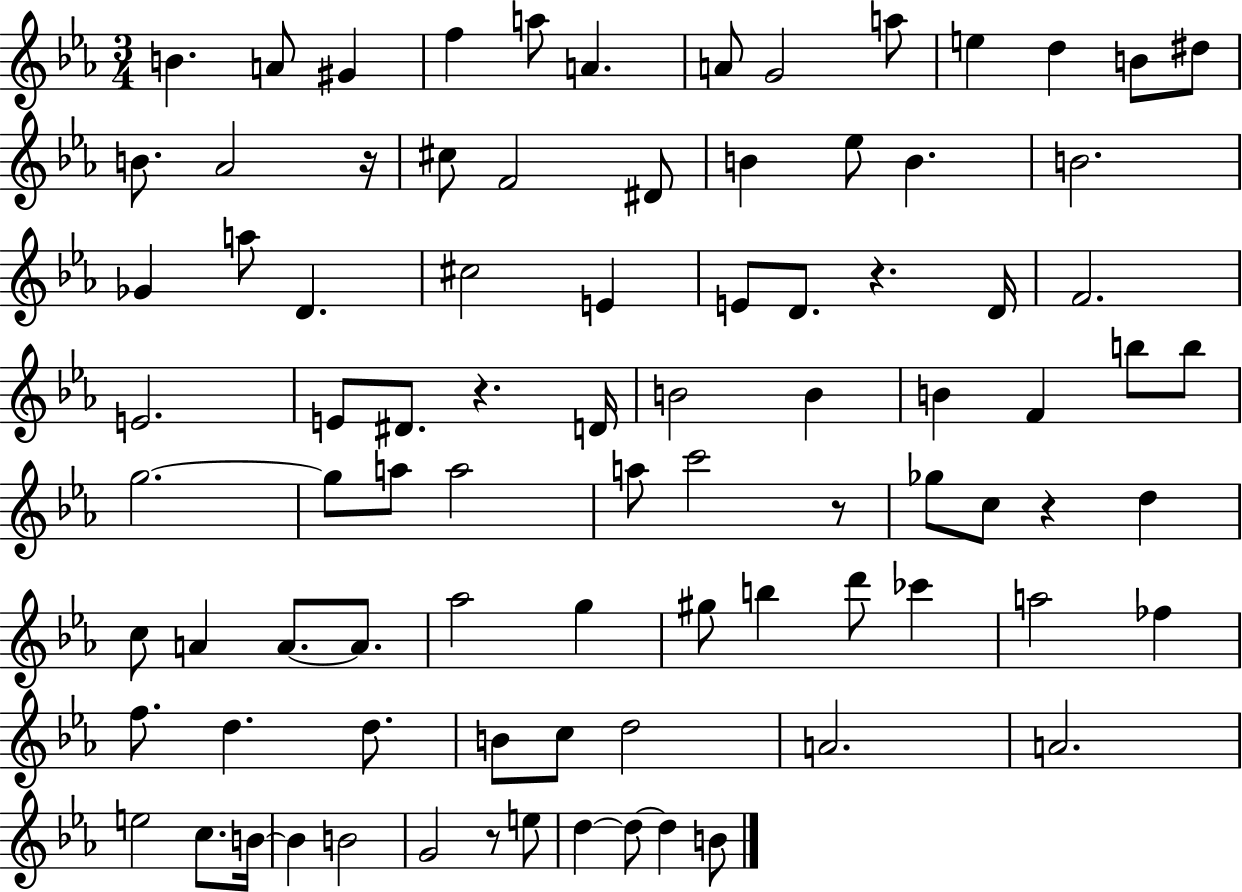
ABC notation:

X:1
T:
M:3/4
L:1/8
K:Eb
=B3 =A ^G2 | f2 =a =A3 | =A G4 =a | =e2 d2 =B ^d |
=B3/2 A4 z/2 | ^c F4 ^D | =B2 e =B3 | =B6 |
_G2 =a D3 | ^c4 =E2 | =E D3/2 z3 D/2 | F6 |
=E6 | =E ^D3/2 z3 =D/2 | =B4 =B2 | =B2 F2 =b =b |
g6- | g =a =a4 | =a c'4 z | _g c z2 d2 |
c =A2 =A3/2- =A3/2 | a4 g2 | ^g =b2 d' _c'2 | =a4 _f2 |
f3/2 d3 d3/2 | =B c d4 | =A6 | =A6 |
=e4 c3/2 =B/2- | =B2 =B4 | G4 z =e | d2- d- d2 =B |]